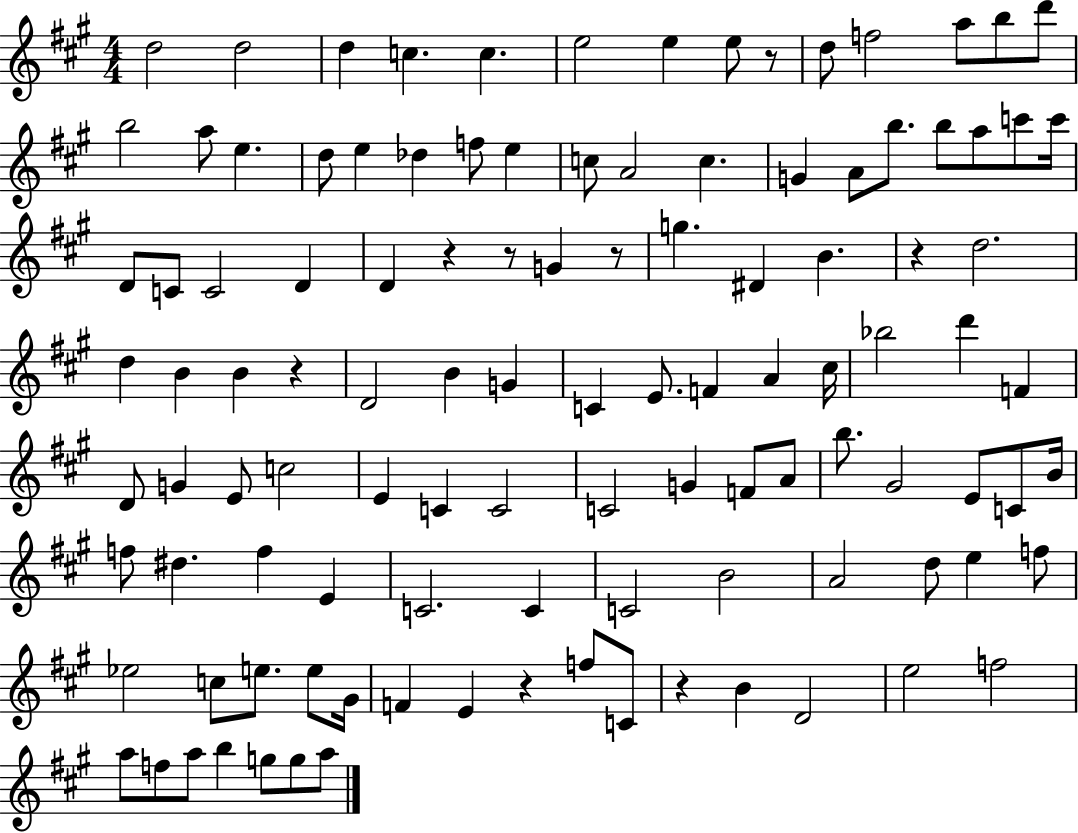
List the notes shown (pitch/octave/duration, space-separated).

D5/h D5/h D5/q C5/q. C5/q. E5/h E5/q E5/e R/e D5/e F5/h A5/e B5/e D6/e B5/h A5/e E5/q. D5/e E5/q Db5/q F5/e E5/q C5/e A4/h C5/q. G4/q A4/e B5/e. B5/e A5/e C6/e C6/s D4/e C4/e C4/h D4/q D4/q R/q R/e G4/q R/e G5/q. D#4/q B4/q. R/q D5/h. D5/q B4/q B4/q R/q D4/h B4/q G4/q C4/q E4/e. F4/q A4/q C#5/s Bb5/h D6/q F4/q D4/e G4/q E4/e C5/h E4/q C4/q C4/h C4/h G4/q F4/e A4/e B5/e. G#4/h E4/e C4/e B4/s F5/e D#5/q. F5/q E4/q C4/h. C4/q C4/h B4/h A4/h D5/e E5/q F5/e Eb5/h C5/e E5/e. E5/e G#4/s F4/q E4/q R/q F5/e C4/e R/q B4/q D4/h E5/h F5/h A5/e F5/e A5/e B5/q G5/e G5/e A5/e